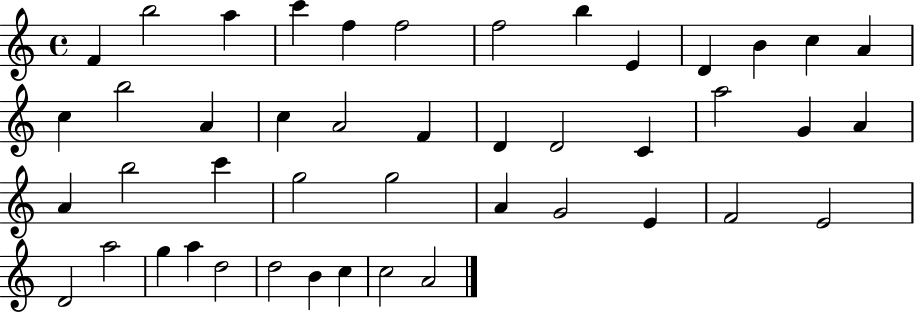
F4/q B5/h A5/q C6/q F5/q F5/h F5/h B5/q E4/q D4/q B4/q C5/q A4/q C5/q B5/h A4/q C5/q A4/h F4/q D4/q D4/h C4/q A5/h G4/q A4/q A4/q B5/h C6/q G5/h G5/h A4/q G4/h E4/q F4/h E4/h D4/h A5/h G5/q A5/q D5/h D5/h B4/q C5/q C5/h A4/h